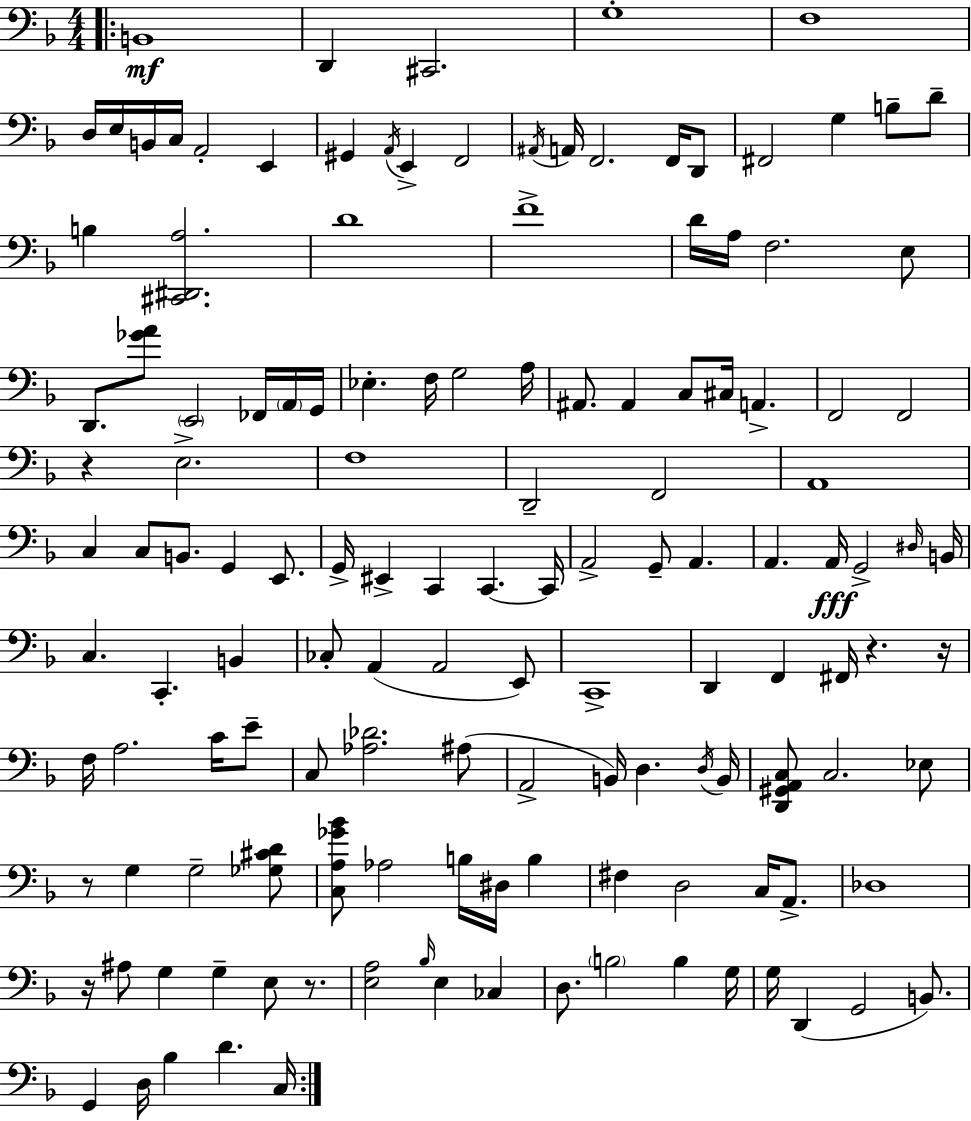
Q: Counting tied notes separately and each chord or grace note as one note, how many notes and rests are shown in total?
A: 138